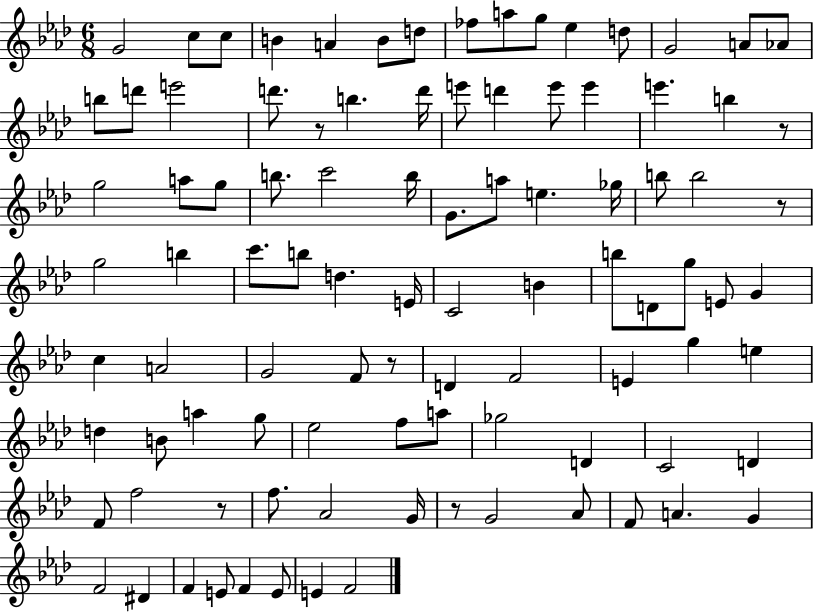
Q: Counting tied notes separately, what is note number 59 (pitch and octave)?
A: E4